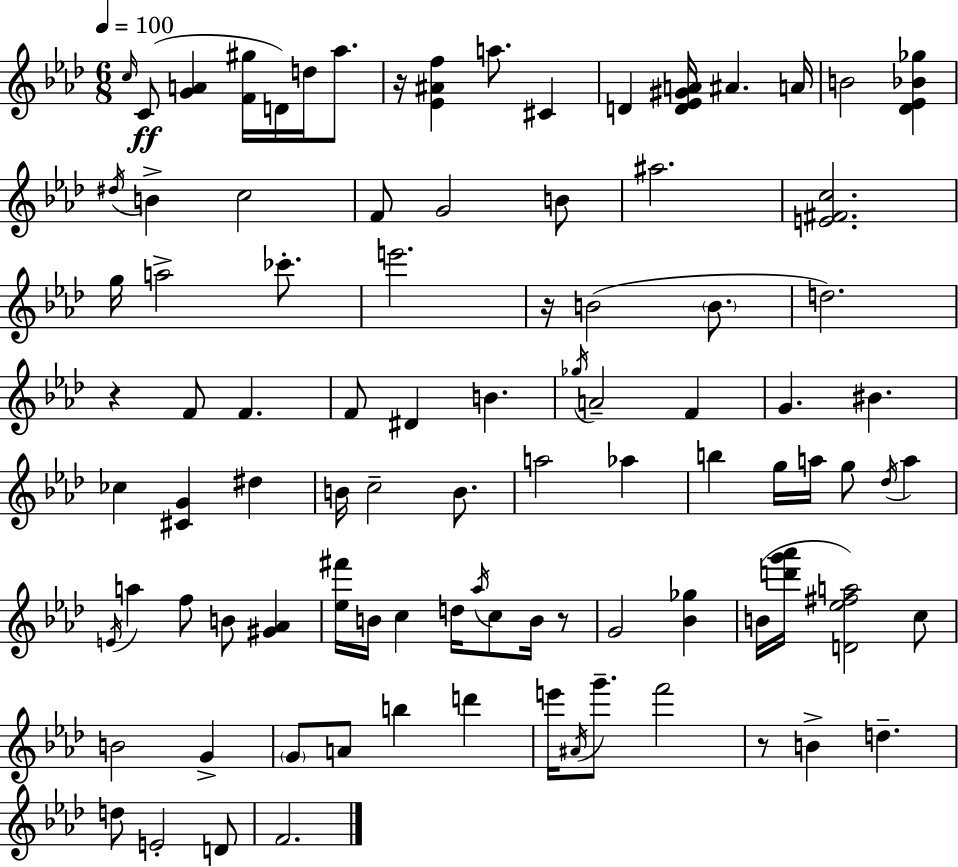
{C5/s} C4/e [G4,A4]/q [F4,G#5]/s D4/s D5/s Ab5/e. R/s [Eb4,A#4,F5]/q A5/e. C#4/q D4/q [D4,Eb4,G#4,A4]/s A#4/q. A4/s B4/h [Db4,Eb4,Bb4,Gb5]/q {D#5/s} B4/q C5/h F4/e G4/h B4/e A#5/h. [E4,F#4,C5]/h. G5/s A5/h Cb6/e. E6/h. R/s B4/h B4/e. D5/h. R/q F4/e F4/q. F4/e D#4/q B4/q. {Gb5/s} A4/h F4/q G4/q. B#4/q. Cb5/q [C#4,G4]/q D#5/q B4/s C5/h B4/e. A5/h Ab5/q B5/q G5/s A5/s G5/e {Db5/s} A5/q {E4/s} A5/q F5/e B4/e [G#4,Ab4]/q [Eb5,F#6]/s B4/s C5/q D5/s {Ab5/s} C5/e B4/s R/e G4/h [Bb4,Gb5]/q B4/s [D6,G6,Ab6]/s [D4,Eb5,F#5,A5]/h C5/e B4/h G4/q G4/e A4/e B5/q D6/q E6/s {A#4/s} G6/e. F6/h R/e B4/q D5/q. D5/e E4/h D4/e F4/h.